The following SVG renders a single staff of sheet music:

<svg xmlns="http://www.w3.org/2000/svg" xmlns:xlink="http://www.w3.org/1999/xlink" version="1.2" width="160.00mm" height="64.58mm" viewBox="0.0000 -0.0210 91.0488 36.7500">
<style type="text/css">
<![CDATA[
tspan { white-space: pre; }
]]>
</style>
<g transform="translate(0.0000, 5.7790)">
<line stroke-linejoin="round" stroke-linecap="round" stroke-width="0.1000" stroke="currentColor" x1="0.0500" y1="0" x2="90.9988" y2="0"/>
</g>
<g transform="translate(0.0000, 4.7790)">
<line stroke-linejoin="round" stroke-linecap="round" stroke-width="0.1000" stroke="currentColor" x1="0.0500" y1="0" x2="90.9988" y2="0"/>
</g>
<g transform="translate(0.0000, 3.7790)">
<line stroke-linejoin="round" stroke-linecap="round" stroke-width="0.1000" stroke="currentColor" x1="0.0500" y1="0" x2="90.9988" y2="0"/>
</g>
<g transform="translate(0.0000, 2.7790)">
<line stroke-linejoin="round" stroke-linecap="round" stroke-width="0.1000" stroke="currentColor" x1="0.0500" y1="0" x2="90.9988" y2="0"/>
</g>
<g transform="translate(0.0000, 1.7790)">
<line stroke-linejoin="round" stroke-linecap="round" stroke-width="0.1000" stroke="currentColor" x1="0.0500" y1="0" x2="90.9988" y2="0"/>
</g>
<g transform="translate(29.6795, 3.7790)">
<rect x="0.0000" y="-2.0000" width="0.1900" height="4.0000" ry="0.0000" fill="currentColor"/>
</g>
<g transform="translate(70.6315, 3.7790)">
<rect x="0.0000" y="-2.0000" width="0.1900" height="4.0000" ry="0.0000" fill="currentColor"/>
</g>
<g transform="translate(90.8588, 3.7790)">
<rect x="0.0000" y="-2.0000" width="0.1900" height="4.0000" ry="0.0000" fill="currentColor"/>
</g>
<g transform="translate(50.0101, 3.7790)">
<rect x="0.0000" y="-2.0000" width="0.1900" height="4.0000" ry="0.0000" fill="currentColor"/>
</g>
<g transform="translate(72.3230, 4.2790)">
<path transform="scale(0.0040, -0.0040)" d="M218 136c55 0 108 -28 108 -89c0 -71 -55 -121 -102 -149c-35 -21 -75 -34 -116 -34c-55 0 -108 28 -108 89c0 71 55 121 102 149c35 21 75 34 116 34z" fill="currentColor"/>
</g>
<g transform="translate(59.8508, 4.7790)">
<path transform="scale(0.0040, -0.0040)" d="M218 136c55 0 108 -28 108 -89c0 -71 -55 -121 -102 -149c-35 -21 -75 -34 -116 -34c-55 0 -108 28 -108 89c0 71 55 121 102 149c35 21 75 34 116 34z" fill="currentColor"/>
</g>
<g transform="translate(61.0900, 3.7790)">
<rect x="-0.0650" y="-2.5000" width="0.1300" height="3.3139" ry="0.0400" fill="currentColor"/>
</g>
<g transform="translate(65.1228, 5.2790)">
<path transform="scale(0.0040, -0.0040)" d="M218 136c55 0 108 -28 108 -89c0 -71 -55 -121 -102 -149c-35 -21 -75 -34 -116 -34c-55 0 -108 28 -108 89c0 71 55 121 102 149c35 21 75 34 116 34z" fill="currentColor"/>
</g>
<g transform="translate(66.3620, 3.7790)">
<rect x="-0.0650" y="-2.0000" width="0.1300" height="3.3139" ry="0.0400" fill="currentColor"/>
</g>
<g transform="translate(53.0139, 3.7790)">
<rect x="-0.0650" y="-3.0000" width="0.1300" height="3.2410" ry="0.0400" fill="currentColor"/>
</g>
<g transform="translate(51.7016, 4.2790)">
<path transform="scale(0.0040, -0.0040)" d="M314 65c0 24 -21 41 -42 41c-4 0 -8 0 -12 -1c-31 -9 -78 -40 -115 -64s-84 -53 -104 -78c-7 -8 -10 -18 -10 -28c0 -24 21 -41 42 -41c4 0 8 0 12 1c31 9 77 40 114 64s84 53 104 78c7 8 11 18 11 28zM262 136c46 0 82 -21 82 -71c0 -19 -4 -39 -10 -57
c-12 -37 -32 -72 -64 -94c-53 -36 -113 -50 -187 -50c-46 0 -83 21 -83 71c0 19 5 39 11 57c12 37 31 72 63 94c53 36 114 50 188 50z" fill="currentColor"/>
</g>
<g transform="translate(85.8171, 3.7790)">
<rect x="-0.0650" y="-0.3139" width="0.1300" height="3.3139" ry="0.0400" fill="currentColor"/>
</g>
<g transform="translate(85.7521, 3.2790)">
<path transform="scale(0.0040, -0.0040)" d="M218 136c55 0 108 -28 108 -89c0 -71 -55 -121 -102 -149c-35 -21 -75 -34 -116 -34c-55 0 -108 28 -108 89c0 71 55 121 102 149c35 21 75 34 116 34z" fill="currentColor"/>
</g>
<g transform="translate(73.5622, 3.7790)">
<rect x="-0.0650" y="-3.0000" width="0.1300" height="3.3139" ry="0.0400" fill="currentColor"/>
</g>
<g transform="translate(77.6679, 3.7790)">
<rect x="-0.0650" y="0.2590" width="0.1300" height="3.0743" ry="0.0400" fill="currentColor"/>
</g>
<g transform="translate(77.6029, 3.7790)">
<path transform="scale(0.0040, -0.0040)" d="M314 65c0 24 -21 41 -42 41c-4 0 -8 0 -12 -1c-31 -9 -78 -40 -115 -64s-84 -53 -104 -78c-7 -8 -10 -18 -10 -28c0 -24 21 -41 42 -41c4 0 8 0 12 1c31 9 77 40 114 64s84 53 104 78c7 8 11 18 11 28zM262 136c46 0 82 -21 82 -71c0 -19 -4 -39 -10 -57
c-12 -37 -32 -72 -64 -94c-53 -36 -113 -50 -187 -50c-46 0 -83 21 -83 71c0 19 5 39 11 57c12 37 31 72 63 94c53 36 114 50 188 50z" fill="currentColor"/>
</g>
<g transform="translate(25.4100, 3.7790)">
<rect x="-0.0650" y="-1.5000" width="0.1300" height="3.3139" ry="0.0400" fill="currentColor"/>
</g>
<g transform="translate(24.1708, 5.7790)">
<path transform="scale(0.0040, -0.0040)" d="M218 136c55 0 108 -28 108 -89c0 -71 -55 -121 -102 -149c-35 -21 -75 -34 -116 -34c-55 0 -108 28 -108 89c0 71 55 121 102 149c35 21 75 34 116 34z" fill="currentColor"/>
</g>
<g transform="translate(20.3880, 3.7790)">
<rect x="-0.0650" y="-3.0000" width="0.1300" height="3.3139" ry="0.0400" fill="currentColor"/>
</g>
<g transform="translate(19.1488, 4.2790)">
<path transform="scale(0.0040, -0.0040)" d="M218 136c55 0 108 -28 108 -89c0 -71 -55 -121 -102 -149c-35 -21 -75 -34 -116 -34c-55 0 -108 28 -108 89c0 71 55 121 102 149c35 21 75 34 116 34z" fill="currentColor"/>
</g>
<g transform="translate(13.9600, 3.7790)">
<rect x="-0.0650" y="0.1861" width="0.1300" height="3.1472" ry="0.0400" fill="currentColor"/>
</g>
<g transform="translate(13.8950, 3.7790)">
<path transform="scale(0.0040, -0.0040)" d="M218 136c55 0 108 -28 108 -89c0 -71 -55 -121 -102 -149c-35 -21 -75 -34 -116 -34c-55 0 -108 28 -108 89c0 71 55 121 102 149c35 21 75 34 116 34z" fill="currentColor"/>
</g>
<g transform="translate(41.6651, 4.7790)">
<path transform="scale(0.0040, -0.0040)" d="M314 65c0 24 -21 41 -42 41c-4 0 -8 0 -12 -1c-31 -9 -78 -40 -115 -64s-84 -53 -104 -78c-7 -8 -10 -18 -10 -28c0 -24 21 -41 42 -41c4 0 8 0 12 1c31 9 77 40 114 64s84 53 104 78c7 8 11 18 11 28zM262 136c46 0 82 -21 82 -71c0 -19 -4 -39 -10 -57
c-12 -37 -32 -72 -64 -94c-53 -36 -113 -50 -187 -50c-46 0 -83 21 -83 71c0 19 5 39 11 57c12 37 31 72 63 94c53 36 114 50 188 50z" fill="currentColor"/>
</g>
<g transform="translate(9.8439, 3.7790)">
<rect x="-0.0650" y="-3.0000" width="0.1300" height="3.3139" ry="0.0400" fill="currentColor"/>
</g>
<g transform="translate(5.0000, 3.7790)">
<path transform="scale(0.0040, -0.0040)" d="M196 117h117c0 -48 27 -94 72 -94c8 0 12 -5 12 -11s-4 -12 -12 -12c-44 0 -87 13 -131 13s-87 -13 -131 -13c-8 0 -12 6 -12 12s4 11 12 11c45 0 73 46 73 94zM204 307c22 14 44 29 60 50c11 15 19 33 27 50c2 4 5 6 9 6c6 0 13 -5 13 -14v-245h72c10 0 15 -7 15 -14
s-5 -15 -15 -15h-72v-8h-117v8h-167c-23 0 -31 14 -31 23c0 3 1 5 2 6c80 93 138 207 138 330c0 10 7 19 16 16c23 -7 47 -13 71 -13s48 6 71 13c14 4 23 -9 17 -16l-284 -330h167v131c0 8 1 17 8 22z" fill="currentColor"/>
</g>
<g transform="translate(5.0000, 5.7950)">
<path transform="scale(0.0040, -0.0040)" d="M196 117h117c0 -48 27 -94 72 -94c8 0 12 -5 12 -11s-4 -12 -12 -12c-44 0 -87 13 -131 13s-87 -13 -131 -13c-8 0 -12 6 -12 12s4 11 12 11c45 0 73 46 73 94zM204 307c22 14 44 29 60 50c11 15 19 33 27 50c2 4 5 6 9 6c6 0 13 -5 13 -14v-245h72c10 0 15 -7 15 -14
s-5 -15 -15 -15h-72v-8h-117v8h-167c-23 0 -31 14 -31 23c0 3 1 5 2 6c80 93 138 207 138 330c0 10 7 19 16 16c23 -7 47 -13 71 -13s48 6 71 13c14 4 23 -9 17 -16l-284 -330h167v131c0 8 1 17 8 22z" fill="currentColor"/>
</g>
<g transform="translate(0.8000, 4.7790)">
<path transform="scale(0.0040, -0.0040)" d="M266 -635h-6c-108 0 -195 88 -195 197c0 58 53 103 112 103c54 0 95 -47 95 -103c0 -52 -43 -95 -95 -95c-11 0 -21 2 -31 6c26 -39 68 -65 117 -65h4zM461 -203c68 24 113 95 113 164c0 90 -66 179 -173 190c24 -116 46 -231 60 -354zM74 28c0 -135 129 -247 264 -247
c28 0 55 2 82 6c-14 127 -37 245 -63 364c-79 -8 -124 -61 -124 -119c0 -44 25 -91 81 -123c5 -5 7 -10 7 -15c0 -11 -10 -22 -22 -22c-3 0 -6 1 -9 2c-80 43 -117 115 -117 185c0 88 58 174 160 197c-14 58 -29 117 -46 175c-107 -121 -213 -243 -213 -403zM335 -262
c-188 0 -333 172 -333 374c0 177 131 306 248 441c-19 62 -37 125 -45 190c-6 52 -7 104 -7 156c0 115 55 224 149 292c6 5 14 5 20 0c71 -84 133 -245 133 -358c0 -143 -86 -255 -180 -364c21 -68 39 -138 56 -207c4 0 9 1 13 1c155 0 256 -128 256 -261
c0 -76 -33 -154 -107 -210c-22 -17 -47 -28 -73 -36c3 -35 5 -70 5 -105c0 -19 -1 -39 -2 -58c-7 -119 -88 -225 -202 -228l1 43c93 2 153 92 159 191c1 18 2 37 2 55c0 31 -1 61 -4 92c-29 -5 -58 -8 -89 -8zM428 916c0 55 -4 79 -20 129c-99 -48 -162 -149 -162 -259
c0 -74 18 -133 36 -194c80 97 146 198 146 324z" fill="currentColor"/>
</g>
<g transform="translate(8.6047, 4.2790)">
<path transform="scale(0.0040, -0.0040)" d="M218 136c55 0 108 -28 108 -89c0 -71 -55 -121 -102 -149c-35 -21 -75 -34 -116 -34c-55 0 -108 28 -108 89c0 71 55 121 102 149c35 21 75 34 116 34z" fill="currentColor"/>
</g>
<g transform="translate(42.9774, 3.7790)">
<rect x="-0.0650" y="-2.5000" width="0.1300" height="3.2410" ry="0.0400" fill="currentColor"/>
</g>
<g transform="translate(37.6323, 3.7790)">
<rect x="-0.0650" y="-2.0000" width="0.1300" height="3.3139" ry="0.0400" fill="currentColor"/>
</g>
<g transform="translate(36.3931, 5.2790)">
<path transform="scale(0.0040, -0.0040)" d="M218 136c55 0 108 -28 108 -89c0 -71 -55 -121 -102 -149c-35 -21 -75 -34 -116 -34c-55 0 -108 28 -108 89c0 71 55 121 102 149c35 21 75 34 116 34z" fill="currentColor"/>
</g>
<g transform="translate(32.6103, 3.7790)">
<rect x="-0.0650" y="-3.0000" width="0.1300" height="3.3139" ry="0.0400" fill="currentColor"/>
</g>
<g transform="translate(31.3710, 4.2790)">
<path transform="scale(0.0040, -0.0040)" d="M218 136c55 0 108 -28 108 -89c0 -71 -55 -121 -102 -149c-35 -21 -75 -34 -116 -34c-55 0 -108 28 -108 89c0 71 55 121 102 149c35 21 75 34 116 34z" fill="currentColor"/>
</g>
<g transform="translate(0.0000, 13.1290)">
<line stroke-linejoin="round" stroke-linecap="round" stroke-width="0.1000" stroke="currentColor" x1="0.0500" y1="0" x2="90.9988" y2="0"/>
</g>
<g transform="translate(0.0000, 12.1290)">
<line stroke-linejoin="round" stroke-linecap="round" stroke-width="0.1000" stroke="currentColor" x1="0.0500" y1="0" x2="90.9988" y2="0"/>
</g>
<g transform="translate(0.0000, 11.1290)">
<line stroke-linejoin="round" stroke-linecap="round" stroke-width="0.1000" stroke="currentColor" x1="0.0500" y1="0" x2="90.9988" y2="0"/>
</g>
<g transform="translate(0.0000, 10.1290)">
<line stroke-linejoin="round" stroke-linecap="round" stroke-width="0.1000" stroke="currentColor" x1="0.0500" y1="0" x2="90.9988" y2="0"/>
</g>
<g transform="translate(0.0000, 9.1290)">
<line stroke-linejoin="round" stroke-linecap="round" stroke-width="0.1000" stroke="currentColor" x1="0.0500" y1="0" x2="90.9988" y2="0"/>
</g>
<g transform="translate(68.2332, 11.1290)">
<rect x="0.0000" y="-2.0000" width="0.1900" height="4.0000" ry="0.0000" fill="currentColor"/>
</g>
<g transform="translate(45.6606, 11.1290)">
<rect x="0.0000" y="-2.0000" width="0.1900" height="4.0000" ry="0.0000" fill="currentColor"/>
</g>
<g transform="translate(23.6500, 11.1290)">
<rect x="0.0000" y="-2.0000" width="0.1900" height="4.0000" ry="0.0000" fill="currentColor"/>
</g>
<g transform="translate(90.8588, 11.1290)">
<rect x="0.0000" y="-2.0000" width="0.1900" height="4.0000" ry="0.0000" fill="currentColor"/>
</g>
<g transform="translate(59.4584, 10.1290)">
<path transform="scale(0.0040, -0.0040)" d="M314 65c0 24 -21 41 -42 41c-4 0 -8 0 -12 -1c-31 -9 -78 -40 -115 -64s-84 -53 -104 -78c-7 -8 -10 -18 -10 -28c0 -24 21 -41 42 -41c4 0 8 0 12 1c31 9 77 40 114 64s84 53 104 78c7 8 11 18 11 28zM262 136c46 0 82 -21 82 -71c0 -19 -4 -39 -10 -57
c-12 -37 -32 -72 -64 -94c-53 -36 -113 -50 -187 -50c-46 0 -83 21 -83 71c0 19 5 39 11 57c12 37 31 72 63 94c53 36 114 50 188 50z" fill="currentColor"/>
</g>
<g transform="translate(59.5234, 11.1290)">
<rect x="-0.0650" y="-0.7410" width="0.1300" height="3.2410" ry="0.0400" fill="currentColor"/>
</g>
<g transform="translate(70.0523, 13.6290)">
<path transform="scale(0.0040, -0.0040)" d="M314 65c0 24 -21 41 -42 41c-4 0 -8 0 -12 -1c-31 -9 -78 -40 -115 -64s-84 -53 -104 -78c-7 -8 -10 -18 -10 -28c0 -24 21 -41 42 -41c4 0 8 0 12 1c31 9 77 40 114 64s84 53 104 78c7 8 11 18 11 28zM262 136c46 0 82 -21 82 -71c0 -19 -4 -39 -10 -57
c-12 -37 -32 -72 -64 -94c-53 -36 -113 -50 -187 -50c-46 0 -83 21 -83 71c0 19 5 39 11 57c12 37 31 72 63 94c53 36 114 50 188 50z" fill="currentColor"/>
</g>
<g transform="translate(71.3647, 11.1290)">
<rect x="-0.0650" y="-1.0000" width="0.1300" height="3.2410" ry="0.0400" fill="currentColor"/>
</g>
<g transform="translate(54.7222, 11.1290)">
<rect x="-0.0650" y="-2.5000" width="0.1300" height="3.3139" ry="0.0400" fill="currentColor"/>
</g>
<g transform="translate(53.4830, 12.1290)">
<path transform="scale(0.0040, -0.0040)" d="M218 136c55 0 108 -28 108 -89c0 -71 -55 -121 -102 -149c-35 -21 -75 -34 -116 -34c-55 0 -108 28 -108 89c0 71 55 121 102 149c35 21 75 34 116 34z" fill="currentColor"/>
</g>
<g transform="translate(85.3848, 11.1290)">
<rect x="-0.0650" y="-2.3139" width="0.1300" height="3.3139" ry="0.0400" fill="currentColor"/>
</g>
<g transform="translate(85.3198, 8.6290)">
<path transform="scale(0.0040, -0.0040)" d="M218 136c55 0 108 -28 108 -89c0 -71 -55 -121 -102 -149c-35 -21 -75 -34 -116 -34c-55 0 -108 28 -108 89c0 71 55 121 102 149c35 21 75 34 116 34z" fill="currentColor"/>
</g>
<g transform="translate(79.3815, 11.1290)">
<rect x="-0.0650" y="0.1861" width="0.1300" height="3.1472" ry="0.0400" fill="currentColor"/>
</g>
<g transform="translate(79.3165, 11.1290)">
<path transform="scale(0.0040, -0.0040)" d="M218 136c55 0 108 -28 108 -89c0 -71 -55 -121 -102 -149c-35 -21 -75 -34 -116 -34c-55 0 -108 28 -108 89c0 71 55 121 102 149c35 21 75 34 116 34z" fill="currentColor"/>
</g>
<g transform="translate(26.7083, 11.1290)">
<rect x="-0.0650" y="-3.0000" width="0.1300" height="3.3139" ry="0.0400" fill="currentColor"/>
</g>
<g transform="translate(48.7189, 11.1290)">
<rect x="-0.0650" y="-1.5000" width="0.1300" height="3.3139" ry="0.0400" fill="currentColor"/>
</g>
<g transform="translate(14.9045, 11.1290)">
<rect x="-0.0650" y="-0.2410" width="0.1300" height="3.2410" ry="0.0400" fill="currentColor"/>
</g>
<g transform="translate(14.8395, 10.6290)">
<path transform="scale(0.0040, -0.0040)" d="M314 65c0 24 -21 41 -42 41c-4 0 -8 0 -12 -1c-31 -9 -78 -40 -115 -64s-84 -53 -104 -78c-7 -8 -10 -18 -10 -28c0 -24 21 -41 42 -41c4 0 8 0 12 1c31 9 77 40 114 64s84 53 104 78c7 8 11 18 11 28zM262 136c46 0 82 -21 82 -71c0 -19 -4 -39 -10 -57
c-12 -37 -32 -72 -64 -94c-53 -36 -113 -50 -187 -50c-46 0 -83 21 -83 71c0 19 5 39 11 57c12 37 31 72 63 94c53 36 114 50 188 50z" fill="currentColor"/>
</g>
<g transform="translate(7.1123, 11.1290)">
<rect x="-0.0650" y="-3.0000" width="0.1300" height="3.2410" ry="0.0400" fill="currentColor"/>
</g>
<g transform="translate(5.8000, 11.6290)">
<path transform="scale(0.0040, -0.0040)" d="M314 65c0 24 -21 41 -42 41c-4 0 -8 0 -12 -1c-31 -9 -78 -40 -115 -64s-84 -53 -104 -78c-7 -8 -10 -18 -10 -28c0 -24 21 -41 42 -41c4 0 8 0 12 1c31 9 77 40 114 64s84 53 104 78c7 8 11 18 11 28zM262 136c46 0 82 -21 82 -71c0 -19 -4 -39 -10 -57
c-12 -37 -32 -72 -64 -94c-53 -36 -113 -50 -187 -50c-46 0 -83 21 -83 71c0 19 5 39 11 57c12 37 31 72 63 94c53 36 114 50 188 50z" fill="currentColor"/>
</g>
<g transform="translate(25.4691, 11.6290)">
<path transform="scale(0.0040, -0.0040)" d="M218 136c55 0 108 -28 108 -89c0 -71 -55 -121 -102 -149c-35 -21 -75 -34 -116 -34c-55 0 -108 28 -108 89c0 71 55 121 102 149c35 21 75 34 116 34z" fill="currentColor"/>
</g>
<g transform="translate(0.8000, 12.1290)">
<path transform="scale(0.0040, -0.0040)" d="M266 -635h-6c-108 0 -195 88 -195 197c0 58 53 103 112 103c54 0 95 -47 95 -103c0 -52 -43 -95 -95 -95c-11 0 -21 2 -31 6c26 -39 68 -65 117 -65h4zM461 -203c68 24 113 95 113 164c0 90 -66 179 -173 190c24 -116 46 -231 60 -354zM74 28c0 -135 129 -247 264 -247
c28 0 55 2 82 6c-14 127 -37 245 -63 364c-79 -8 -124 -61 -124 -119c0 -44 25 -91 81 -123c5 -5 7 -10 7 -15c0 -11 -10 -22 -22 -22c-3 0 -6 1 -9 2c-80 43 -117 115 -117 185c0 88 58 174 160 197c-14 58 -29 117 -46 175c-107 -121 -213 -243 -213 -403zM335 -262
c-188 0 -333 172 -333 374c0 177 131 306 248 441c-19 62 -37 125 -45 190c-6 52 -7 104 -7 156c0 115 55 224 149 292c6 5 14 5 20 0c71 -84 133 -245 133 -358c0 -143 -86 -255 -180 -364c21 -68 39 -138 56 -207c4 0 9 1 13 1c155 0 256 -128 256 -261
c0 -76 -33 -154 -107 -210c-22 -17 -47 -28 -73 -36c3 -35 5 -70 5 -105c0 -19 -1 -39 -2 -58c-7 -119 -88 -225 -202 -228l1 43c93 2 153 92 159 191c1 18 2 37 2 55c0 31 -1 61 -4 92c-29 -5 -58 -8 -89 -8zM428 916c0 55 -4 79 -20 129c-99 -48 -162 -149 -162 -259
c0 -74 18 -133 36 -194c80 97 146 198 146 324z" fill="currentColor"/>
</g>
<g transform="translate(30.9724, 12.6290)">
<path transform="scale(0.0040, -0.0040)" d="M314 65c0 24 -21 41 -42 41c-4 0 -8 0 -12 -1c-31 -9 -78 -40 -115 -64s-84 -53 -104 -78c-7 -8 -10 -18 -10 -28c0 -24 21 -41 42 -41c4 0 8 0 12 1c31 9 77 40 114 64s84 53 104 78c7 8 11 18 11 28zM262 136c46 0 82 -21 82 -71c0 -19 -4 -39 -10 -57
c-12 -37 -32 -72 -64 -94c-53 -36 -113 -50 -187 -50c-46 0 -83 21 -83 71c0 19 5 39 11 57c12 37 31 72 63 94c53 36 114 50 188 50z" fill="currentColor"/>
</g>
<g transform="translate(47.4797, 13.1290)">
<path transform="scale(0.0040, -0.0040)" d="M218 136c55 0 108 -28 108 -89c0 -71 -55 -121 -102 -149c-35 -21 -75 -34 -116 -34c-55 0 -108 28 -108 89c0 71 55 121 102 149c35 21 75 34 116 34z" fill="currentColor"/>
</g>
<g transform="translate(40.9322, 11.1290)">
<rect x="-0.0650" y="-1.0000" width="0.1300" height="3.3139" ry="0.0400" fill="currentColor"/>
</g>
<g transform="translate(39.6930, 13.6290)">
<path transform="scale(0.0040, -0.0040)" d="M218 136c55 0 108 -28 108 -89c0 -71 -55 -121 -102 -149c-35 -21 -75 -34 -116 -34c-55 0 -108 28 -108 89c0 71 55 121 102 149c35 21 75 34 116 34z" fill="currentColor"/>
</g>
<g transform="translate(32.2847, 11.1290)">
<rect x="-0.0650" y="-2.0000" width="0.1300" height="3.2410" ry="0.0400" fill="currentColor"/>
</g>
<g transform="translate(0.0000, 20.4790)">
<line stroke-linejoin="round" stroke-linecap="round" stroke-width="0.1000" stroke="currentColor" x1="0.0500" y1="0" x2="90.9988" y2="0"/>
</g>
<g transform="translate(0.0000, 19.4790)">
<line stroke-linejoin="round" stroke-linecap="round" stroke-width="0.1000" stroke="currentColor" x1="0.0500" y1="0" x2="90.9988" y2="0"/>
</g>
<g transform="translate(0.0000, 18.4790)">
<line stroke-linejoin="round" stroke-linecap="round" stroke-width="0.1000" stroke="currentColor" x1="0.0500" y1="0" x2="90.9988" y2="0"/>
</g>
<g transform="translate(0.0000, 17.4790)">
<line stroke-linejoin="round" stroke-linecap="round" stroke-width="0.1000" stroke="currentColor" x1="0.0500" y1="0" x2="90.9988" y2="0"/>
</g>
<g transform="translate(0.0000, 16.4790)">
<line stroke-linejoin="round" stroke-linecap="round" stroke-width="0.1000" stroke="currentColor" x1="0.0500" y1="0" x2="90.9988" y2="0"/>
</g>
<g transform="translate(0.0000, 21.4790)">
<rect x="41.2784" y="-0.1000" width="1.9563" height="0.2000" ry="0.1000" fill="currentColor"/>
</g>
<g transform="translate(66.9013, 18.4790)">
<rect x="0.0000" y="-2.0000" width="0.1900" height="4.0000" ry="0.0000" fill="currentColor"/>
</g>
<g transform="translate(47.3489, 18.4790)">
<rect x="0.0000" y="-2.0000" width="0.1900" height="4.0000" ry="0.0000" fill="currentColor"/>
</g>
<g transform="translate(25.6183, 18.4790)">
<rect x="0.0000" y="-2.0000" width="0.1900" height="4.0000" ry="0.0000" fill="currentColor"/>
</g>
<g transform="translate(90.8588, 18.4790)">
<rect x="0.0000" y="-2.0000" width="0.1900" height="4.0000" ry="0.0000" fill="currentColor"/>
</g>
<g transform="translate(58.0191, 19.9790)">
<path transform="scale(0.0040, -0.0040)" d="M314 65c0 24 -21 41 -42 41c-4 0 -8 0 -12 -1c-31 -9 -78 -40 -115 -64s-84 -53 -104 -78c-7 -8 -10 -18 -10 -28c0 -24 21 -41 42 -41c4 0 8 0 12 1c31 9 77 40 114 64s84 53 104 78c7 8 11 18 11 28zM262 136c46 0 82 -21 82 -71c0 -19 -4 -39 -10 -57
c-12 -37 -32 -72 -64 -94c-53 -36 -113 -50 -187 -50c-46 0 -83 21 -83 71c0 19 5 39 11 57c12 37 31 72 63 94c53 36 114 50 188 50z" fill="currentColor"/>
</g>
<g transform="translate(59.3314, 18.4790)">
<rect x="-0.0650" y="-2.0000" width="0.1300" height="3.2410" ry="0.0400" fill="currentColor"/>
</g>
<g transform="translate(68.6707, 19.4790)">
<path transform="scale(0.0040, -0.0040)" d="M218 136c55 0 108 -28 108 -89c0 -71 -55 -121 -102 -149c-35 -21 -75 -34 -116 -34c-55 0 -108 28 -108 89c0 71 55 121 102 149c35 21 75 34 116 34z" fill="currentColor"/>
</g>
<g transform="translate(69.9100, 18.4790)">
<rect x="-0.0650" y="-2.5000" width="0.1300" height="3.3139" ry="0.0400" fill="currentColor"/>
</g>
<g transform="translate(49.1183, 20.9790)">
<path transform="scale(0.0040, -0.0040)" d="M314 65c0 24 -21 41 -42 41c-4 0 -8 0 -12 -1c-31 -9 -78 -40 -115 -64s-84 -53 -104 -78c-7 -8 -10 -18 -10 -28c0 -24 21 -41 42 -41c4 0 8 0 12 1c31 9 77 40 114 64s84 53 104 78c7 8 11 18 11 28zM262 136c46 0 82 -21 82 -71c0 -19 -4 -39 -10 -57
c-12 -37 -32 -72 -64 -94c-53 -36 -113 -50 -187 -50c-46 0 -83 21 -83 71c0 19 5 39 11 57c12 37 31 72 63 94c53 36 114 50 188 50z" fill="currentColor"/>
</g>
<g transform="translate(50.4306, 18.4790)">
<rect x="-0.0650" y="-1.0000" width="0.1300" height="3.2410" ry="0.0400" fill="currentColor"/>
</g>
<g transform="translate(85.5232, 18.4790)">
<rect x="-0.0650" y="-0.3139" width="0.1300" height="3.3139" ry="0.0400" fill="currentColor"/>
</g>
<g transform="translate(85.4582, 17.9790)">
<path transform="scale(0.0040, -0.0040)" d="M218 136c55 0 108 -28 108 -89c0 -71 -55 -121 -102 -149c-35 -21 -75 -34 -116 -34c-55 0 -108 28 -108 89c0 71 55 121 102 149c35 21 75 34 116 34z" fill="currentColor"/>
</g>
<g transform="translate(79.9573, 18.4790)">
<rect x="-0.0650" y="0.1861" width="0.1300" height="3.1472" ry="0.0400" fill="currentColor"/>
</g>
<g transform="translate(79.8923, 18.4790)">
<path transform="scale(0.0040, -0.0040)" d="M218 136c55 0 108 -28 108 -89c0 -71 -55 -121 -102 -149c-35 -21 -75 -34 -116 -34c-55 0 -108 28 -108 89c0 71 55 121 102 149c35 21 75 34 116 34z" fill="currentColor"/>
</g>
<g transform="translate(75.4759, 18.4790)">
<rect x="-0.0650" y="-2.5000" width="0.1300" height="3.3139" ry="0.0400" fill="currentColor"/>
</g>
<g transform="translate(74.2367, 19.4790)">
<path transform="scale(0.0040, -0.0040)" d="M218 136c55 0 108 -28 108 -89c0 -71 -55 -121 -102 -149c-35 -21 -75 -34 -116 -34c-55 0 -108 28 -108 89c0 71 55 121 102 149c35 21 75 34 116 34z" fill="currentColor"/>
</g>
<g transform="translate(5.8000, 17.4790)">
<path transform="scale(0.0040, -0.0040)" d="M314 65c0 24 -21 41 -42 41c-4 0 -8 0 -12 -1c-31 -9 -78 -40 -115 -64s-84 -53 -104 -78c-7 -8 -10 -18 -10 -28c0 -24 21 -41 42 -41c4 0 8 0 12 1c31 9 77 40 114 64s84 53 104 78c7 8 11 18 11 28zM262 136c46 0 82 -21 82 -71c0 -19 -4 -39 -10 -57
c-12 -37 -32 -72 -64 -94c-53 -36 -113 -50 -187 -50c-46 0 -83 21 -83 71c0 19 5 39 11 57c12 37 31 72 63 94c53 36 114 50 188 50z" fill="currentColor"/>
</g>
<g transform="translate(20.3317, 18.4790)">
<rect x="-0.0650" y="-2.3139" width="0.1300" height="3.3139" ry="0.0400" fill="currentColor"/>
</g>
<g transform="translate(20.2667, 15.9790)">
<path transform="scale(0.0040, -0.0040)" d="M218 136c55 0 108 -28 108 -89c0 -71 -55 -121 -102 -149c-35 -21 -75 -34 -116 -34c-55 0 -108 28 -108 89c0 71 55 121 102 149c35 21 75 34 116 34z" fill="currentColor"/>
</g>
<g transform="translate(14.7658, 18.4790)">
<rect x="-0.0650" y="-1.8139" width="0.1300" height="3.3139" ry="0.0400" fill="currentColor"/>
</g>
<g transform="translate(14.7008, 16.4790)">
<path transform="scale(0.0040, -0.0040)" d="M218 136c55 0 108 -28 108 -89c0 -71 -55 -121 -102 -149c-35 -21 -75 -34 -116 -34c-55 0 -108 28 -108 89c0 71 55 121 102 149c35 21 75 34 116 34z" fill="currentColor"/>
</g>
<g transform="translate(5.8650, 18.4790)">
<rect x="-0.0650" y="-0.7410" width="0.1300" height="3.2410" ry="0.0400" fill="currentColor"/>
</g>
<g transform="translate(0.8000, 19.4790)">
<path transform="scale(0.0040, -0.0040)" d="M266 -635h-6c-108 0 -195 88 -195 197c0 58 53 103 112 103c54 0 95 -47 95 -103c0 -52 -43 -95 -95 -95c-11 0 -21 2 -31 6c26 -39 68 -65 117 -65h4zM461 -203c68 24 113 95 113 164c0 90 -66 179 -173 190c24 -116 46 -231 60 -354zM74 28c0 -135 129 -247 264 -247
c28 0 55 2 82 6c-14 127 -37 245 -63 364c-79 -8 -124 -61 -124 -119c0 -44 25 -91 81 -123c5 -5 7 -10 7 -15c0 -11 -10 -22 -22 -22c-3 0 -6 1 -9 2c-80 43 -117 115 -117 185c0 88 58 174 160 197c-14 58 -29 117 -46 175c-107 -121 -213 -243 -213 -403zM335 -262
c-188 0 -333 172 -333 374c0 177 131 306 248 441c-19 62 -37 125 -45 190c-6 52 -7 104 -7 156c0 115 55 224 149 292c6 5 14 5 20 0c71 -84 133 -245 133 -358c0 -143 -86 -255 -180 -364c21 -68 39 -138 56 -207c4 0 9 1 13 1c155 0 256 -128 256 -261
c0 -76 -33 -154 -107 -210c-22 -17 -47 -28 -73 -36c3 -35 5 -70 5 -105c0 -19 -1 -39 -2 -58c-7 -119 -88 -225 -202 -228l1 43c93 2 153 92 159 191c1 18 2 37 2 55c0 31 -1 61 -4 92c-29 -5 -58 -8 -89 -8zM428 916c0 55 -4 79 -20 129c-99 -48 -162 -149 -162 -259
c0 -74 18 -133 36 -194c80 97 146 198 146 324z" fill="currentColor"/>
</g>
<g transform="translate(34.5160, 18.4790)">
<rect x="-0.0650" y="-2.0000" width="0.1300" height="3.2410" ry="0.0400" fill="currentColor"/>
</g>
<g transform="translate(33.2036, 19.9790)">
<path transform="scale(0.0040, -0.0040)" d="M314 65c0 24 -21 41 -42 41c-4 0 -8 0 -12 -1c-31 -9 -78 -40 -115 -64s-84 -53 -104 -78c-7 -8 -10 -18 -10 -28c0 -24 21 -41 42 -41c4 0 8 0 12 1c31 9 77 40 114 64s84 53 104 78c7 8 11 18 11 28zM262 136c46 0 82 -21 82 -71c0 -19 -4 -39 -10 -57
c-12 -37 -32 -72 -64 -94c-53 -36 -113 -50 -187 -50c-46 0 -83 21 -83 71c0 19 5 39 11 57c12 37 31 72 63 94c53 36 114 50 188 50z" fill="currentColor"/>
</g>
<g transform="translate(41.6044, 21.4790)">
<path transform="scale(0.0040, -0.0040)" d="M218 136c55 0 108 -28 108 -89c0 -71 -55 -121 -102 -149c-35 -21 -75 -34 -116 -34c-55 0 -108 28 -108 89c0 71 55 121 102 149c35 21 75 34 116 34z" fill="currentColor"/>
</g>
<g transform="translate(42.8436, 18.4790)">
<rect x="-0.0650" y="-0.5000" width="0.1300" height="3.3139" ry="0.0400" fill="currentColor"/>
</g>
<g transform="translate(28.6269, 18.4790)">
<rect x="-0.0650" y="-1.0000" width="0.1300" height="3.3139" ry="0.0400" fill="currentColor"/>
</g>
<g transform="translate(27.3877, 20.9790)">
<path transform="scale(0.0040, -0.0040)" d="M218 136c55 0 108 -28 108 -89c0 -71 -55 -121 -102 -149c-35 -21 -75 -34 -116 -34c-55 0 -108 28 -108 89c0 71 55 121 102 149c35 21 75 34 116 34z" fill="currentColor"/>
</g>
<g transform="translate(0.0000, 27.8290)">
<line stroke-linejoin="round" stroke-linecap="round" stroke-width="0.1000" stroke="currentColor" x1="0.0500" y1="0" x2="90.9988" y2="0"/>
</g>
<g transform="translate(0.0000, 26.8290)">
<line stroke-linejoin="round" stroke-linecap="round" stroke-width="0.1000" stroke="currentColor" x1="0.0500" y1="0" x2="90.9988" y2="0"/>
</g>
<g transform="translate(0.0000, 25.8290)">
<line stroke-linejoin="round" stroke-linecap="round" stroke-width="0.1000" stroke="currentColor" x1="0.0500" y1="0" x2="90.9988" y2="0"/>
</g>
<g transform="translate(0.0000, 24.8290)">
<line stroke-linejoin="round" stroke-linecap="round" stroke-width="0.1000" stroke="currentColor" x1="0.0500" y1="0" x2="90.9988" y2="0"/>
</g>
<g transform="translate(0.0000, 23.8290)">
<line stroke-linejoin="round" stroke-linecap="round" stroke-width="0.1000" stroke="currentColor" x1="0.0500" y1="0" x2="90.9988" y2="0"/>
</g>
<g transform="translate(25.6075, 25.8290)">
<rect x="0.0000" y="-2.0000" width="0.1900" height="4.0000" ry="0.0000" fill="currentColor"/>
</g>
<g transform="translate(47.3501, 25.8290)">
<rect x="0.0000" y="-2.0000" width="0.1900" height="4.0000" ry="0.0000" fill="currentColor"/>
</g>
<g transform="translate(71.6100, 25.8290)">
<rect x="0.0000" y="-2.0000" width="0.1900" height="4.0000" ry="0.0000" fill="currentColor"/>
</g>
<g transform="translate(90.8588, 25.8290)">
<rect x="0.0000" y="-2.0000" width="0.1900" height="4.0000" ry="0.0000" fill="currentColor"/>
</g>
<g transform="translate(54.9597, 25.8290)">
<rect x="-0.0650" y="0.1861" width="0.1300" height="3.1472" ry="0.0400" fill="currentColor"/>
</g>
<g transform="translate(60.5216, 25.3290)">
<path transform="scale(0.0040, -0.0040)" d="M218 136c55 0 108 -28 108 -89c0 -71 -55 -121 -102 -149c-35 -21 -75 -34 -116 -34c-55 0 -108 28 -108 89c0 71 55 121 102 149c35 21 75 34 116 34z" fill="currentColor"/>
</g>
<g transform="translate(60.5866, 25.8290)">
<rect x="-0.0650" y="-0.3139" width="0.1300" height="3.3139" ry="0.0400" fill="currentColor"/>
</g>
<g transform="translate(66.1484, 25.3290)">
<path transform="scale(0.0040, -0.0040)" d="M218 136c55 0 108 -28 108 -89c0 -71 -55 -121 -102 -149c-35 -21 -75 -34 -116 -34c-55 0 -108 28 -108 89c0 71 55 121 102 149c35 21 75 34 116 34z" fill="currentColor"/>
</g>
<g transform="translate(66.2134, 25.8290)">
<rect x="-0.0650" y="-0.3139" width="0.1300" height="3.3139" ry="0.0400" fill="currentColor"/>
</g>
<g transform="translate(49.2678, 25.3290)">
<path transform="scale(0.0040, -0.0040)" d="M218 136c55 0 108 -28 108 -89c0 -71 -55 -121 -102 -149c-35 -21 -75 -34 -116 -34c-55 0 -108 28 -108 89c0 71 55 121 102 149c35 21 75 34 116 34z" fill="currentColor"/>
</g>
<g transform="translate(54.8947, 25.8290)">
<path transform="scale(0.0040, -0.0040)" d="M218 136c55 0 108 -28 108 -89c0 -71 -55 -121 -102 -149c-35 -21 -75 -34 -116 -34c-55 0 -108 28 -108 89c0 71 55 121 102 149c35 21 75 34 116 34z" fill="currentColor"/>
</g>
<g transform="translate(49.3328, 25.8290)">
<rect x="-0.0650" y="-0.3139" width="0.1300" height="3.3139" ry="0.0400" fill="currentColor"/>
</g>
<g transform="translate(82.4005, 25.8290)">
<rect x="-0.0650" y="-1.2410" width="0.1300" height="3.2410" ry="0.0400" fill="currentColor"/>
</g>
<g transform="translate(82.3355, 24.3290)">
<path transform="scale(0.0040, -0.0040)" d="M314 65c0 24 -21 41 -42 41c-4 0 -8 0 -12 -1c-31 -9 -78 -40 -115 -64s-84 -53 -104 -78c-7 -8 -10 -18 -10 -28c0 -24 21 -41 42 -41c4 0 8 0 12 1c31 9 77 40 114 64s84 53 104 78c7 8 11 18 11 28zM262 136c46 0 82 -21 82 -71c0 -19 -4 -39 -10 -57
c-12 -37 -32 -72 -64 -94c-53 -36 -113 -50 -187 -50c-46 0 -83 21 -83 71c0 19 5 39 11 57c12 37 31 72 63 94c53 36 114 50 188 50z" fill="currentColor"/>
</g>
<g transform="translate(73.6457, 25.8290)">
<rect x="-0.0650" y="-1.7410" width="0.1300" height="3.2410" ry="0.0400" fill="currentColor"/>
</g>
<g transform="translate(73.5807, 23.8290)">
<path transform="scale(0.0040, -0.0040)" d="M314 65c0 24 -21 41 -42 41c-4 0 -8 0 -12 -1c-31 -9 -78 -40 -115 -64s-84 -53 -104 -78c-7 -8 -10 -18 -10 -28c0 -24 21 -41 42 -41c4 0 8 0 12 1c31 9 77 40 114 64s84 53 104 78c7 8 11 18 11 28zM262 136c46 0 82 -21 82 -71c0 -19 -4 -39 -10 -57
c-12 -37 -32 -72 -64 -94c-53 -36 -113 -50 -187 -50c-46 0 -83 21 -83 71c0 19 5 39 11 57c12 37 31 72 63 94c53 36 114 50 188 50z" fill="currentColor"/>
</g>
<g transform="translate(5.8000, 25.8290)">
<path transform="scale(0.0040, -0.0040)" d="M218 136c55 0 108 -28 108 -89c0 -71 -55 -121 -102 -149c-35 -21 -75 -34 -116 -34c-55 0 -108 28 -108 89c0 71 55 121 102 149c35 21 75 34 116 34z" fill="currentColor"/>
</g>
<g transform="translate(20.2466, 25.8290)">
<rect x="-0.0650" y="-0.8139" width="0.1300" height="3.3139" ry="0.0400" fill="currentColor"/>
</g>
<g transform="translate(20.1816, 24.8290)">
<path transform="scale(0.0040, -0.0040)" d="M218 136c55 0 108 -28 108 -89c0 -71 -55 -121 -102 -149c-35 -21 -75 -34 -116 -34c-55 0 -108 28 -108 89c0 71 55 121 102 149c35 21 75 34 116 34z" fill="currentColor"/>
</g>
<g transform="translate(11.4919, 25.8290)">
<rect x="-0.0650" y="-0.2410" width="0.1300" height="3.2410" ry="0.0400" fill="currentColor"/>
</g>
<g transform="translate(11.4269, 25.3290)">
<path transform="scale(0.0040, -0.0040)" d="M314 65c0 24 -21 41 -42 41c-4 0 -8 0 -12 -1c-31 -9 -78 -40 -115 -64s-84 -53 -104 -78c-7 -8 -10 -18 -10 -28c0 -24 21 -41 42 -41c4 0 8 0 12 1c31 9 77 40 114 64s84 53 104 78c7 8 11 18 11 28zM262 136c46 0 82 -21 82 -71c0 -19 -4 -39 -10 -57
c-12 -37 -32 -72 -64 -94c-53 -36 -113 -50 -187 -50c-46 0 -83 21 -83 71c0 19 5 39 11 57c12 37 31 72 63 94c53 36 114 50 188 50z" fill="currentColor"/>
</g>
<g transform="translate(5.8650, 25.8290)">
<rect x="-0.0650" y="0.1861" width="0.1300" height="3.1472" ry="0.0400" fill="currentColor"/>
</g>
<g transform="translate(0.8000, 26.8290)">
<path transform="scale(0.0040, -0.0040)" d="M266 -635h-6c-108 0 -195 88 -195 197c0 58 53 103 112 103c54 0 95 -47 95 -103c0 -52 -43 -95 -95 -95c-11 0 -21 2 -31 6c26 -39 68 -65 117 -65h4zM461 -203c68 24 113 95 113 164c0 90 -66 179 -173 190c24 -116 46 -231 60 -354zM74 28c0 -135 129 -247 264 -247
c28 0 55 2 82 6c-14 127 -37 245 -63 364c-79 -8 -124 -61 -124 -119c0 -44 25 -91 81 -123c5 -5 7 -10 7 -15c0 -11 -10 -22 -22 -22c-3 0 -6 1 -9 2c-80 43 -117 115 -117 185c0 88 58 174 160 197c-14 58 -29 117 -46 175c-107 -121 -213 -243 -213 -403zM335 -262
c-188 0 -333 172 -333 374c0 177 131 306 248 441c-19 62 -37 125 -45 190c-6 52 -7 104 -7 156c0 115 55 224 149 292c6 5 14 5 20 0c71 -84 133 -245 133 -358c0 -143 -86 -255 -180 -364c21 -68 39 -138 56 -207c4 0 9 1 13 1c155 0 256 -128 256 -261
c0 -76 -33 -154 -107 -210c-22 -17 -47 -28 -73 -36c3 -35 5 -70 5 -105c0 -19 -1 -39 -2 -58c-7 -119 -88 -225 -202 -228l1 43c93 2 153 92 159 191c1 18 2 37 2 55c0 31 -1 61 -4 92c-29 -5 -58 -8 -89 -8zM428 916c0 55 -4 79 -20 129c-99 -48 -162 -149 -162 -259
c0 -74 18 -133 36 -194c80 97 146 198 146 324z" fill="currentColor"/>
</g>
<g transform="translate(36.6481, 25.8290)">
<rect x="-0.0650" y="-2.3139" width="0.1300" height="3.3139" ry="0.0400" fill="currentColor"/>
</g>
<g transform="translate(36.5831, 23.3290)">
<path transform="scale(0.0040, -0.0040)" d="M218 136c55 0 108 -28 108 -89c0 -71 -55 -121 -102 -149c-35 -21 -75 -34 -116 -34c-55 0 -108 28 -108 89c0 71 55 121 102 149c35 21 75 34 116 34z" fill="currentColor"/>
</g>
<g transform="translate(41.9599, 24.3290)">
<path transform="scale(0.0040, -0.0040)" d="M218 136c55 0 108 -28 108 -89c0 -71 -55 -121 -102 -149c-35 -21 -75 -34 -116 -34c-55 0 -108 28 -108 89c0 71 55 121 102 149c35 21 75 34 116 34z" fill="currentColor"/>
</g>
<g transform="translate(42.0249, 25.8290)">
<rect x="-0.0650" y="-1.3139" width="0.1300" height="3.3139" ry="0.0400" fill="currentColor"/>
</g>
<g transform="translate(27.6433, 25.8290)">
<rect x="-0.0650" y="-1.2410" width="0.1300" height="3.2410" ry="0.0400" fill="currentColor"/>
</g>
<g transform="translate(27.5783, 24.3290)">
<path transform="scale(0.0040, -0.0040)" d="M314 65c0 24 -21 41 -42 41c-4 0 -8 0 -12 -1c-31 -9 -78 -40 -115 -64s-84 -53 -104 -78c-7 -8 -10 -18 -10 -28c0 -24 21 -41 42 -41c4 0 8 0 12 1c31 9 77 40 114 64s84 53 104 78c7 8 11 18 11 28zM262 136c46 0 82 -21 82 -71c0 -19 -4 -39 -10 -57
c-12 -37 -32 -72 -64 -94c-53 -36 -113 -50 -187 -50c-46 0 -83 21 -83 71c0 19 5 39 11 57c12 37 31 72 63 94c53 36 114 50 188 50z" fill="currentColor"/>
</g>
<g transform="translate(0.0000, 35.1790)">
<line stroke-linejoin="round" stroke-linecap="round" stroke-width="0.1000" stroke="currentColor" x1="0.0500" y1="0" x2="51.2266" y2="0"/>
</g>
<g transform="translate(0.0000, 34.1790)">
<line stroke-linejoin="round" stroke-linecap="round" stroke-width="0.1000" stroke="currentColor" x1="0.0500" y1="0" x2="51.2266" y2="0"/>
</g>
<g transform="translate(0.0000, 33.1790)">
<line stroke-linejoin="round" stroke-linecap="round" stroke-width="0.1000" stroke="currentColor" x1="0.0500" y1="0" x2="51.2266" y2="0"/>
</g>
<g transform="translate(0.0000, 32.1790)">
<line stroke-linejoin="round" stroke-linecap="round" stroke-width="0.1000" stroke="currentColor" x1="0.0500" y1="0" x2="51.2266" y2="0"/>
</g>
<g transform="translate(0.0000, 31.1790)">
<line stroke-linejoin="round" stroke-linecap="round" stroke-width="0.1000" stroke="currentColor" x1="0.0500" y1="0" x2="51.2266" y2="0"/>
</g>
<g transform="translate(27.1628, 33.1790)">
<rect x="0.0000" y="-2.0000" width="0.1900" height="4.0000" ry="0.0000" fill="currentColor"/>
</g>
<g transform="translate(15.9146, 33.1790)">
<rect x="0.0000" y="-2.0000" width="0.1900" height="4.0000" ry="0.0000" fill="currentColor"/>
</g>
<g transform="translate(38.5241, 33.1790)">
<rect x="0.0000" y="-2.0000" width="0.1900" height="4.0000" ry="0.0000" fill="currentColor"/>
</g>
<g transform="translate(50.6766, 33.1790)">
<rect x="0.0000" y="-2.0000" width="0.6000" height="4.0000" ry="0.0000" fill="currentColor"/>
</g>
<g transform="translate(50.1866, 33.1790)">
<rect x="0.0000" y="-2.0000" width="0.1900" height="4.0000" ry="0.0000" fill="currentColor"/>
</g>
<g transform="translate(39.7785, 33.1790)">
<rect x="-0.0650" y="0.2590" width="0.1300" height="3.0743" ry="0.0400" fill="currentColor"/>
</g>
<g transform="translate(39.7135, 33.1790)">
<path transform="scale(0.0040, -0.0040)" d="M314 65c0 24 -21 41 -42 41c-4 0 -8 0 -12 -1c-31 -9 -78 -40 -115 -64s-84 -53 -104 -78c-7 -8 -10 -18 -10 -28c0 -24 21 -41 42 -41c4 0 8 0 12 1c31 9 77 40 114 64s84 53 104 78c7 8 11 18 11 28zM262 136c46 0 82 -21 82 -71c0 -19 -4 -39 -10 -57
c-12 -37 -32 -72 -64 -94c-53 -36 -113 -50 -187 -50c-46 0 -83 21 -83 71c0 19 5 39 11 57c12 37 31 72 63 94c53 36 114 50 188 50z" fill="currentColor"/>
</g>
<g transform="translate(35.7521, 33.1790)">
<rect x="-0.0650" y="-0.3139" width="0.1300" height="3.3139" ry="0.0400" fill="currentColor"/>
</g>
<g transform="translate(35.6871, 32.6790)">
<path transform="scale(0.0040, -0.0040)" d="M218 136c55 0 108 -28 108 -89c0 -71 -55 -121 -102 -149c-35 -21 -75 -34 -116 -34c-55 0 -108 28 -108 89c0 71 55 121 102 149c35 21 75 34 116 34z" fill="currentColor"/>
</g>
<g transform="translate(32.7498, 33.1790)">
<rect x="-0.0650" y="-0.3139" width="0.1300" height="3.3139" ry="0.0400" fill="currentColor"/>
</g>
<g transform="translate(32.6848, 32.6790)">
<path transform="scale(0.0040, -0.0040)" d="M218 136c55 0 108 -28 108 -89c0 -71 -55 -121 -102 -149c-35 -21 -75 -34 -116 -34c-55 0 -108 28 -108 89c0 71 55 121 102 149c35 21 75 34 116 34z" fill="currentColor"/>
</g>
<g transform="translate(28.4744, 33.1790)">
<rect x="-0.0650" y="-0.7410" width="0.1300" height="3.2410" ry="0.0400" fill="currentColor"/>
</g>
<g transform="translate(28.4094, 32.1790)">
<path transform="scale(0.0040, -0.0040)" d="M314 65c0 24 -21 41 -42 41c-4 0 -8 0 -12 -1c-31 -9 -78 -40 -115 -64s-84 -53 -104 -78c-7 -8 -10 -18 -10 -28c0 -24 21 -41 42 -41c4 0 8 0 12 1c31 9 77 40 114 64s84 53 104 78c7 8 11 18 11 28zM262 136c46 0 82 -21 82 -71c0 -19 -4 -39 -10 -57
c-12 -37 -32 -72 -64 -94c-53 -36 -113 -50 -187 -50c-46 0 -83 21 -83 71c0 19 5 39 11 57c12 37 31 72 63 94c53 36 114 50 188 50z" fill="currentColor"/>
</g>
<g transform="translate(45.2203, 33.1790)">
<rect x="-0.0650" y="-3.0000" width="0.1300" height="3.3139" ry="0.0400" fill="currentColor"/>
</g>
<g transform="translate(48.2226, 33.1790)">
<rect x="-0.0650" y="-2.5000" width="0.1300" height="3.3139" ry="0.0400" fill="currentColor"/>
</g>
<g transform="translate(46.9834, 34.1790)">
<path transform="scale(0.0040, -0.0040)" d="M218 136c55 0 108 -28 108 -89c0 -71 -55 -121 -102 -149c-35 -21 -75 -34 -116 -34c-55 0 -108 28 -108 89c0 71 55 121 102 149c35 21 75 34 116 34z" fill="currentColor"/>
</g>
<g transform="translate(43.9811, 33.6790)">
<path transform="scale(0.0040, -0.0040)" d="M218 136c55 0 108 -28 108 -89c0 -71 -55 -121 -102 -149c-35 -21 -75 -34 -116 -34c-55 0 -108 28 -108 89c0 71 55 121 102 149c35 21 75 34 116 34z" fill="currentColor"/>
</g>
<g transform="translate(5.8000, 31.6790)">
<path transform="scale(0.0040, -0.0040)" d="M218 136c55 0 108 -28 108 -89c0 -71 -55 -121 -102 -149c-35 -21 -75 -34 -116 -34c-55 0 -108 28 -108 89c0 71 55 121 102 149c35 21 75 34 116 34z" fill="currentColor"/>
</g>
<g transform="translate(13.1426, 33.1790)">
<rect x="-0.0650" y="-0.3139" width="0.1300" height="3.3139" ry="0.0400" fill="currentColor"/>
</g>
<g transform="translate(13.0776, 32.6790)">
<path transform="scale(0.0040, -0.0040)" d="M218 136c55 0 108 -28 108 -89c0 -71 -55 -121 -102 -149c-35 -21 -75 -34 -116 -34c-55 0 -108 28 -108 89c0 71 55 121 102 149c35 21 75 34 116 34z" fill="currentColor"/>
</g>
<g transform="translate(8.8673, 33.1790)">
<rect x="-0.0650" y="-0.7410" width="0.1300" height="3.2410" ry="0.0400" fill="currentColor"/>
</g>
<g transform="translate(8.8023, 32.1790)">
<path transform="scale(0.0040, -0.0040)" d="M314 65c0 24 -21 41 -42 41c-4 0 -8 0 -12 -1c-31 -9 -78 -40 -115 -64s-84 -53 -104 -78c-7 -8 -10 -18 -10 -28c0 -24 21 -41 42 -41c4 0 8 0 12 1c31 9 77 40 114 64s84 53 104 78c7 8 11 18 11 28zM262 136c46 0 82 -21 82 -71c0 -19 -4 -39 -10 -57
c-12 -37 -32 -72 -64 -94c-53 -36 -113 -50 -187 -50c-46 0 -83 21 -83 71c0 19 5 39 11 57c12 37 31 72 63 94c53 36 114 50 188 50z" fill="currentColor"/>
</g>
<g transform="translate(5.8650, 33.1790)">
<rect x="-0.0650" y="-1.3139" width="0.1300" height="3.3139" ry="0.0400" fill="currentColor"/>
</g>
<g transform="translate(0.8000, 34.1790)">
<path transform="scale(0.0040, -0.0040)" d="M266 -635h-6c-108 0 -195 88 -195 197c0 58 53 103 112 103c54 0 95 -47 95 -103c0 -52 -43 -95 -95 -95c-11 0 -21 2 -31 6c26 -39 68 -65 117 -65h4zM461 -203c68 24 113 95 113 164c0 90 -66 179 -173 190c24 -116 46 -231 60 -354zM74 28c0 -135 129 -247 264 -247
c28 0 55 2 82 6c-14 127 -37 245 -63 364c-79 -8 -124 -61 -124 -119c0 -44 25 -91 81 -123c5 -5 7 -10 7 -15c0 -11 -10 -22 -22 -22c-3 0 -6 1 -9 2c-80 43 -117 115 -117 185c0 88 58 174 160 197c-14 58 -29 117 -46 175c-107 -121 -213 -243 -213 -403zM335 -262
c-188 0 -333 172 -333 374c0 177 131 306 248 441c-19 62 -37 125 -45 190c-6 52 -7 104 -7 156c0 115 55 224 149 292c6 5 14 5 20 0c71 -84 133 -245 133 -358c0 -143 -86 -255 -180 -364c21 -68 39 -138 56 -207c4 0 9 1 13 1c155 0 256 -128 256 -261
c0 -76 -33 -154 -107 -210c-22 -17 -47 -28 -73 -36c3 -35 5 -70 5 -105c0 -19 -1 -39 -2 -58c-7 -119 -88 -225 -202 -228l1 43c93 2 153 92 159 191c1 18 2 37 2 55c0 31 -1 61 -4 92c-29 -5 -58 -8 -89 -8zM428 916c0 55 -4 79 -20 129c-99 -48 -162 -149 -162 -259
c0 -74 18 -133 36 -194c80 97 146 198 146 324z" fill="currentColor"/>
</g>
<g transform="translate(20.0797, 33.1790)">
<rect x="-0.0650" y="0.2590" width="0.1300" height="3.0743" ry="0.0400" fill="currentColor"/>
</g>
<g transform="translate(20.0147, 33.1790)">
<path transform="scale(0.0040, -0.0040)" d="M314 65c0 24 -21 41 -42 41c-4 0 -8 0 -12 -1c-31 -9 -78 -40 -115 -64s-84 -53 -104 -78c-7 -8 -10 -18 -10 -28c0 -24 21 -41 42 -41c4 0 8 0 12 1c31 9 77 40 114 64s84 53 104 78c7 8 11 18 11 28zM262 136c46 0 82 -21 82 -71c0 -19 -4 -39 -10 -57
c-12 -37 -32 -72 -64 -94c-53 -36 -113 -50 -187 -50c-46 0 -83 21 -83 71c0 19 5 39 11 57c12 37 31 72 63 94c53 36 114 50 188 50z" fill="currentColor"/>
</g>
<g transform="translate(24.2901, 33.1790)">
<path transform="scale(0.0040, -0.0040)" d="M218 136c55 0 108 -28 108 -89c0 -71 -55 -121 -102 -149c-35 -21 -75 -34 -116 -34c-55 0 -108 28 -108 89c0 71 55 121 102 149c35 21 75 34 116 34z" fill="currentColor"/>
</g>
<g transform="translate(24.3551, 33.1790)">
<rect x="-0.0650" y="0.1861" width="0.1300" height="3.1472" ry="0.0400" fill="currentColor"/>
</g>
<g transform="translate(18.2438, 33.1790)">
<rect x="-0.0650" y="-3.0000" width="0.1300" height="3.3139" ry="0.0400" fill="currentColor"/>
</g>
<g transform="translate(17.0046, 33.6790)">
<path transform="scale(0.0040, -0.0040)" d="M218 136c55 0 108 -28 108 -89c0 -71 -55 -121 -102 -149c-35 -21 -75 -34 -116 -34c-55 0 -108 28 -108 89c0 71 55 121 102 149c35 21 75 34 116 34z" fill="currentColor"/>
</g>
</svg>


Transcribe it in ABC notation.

X:1
T:
M:4/4
L:1/8
K:C
A2 B2 A2 E2 | A2 F2 G4 | A4 G2 F2 | A2 B4 c2 |
A4 c4 | A2 F4 D2 | E2 G2 d4 | D4 B2 g2 |
d4 f2 g2 | D2 F4 C2 | D4 F4 | G2 G2 B2 c2 |
B2 c4 d2 | e4 g2 e2 | c2 B2 c2 c2 | f4 e4 |
e2 d4 c2 | A2 B4 B2 | d4 c2 c2 | B4 A2 G2 |]